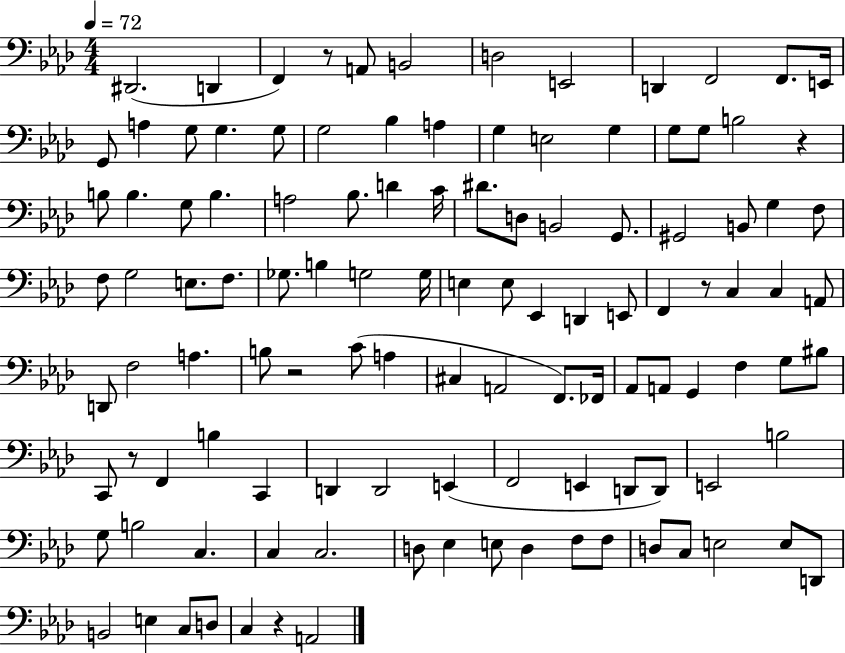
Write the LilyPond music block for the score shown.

{
  \clef bass
  \numericTimeSignature
  \time 4/4
  \key aes \major
  \tempo 4 = 72
  dis,2.( d,4 | f,4) r8 a,8 b,2 | d2 e,2 | d,4 f,2 f,8. e,16 | \break g,8 a4 g8 g4. g8 | g2 bes4 a4 | g4 e2 g4 | g8 g8 b2 r4 | \break b8 b4. g8 b4. | a2 bes8. d'4 c'16 | dis'8. d8 b,2 g,8. | gis,2 b,8 g4 f8 | \break f8 g2 e8. f8. | ges8. b4 g2 g16 | e4 e8 ees,4 d,4 e,8 | f,4 r8 c4 c4 a,8 | \break d,8 f2 a4. | b8 r2 c'8( a4 | cis4 a,2 f,8.) fes,16 | aes,8 a,8 g,4 f4 g8 bis8 | \break c,8 r8 f,4 b4 c,4 | d,4 d,2 e,4( | f,2 e,4 d,8 d,8) | e,2 b2 | \break g8 b2 c4. | c4 c2. | d8 ees4 e8 d4 f8 f8 | d8 c8 e2 e8 d,8 | \break b,2 e4 c8 d8 | c4 r4 a,2 | \bar "|."
}